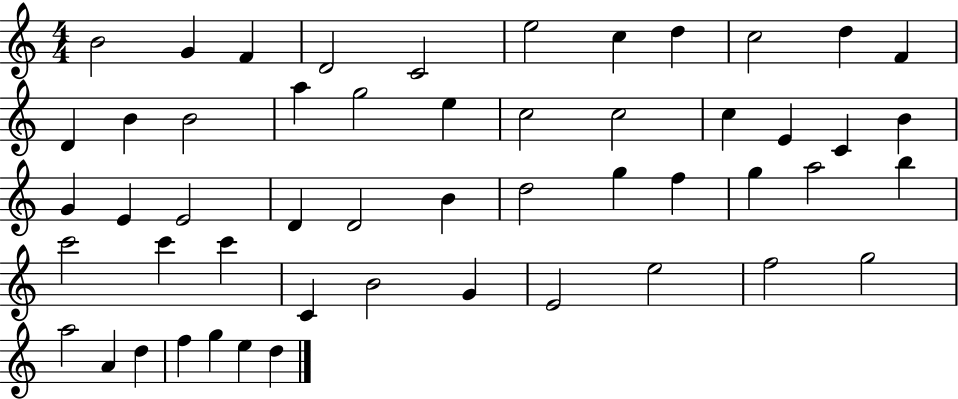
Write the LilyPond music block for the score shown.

{
  \clef treble
  \numericTimeSignature
  \time 4/4
  \key c \major
  b'2 g'4 f'4 | d'2 c'2 | e''2 c''4 d''4 | c''2 d''4 f'4 | \break d'4 b'4 b'2 | a''4 g''2 e''4 | c''2 c''2 | c''4 e'4 c'4 b'4 | \break g'4 e'4 e'2 | d'4 d'2 b'4 | d''2 g''4 f''4 | g''4 a''2 b''4 | \break c'''2 c'''4 c'''4 | c'4 b'2 g'4 | e'2 e''2 | f''2 g''2 | \break a''2 a'4 d''4 | f''4 g''4 e''4 d''4 | \bar "|."
}